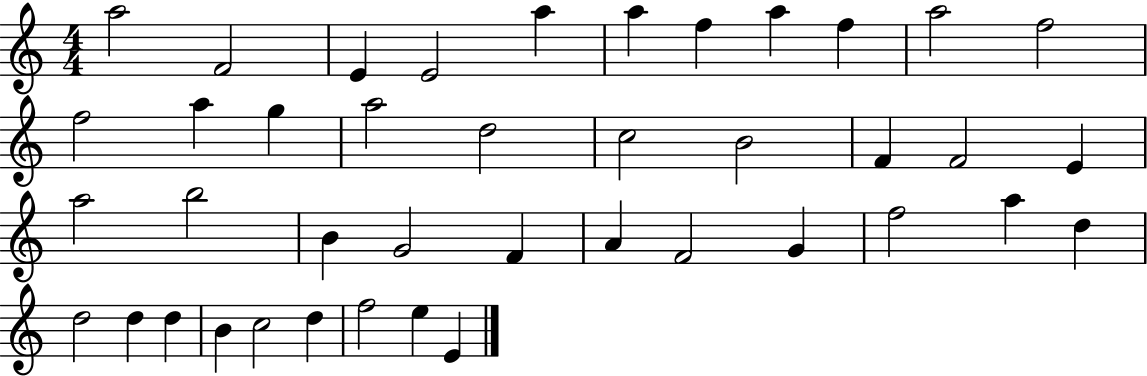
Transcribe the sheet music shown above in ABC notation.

X:1
T:
M:4/4
L:1/8
K:C
a4 F4 | E2 E4 a2 | a2 f2 a2 f2 | a4 f4 |
f4 a2 g2 | a4 d4 | c4 B4 | F2 F4 E2 |
a4 b4 | B2 G4 F2 | A2 F4 G2 | f4 a2 d2 |
d4 d2 d2 | B2 c4 d2 | f4 e2 E2 |]